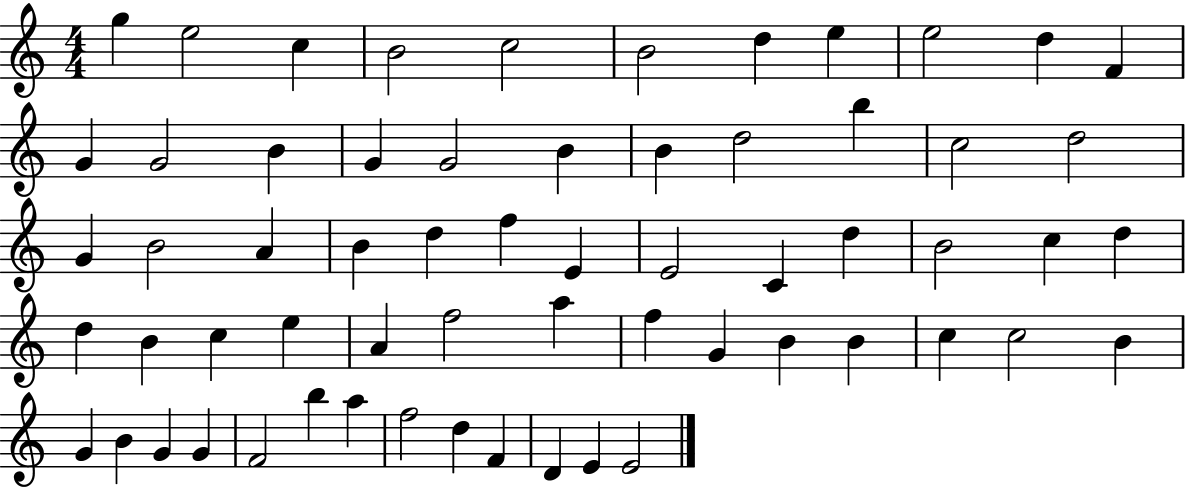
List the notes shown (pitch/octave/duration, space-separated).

G5/q E5/h C5/q B4/h C5/h B4/h D5/q E5/q E5/h D5/q F4/q G4/q G4/h B4/q G4/q G4/h B4/q B4/q D5/h B5/q C5/h D5/h G4/q B4/h A4/q B4/q D5/q F5/q E4/q E4/h C4/q D5/q B4/h C5/q D5/q D5/q B4/q C5/q E5/q A4/q F5/h A5/q F5/q G4/q B4/q B4/q C5/q C5/h B4/q G4/q B4/q G4/q G4/q F4/h B5/q A5/q F5/h D5/q F4/q D4/q E4/q E4/h